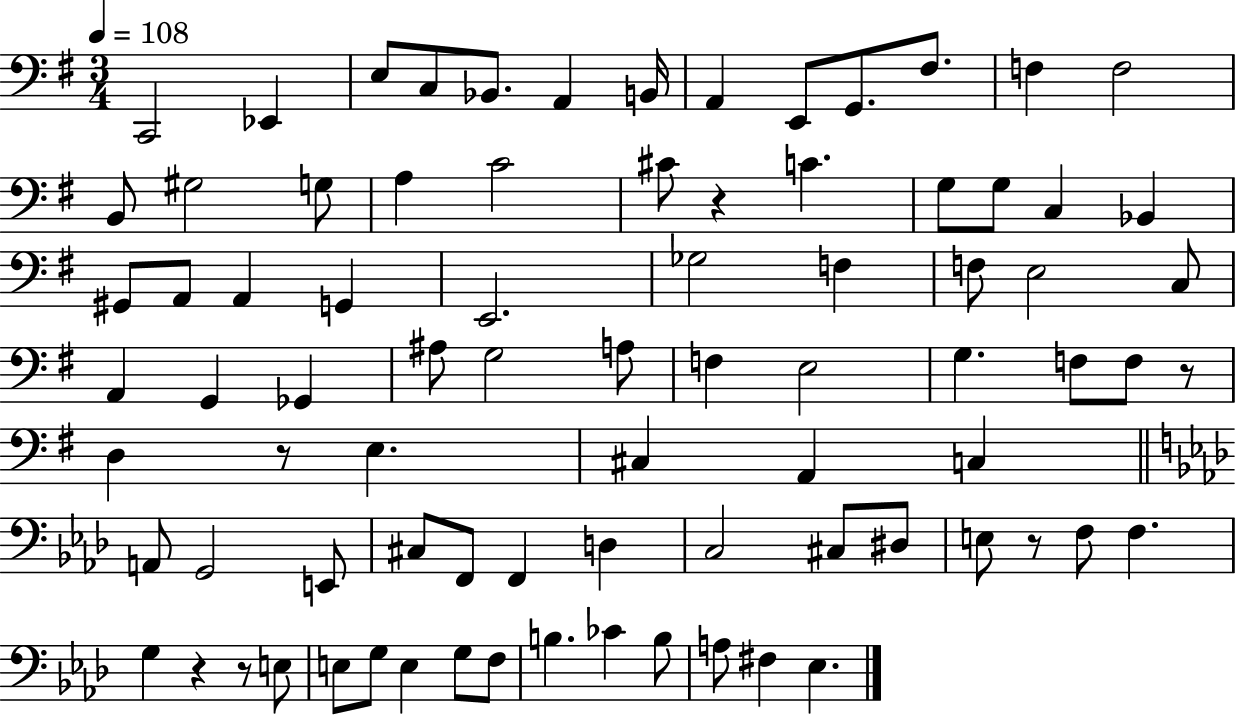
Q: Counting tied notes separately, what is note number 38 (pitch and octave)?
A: A#3